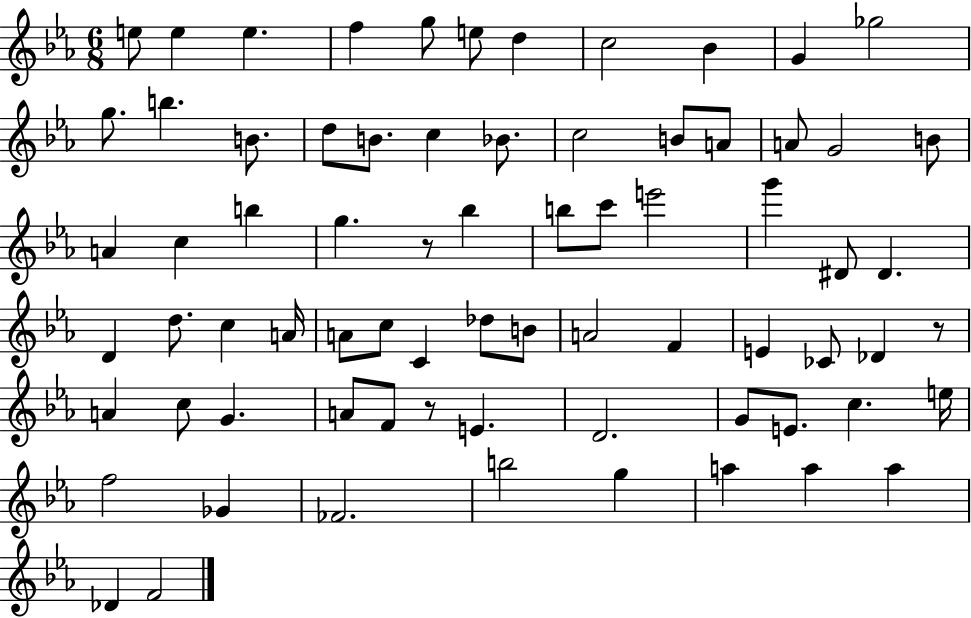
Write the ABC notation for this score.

X:1
T:
M:6/8
L:1/8
K:Eb
=e =e2 =e3 | f2 g =e d2 | c4 B2 | G2 _g4 |
g3/2 =b3 =B3/2 | d =B3/2 c2 _B3/2 | c4 =B =A | =A G4 =B |
=A2 c2 =b2 | g3 z b2 | =b c' =e'4 | g'2 ^D ^D3 |
D2 d3/2 c2 =A/2 | =A c C2 _d =B | =A4 F2 | =E2 _C _D2 z |
=A2 c G3 | =A F z =E3 | D6 | G =E3/2 c3 =e/2 |
f4 _G2 | _F6 | =b4 g2 | =a2 =a2 =a2 |
_D2 F4 |]